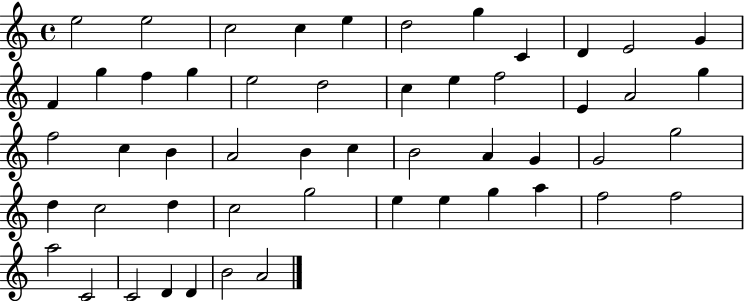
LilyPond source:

{
  \clef treble
  \time 4/4
  \defaultTimeSignature
  \key c \major
  e''2 e''2 | c''2 c''4 e''4 | d''2 g''4 c'4 | d'4 e'2 g'4 | \break f'4 g''4 f''4 g''4 | e''2 d''2 | c''4 e''4 f''2 | e'4 a'2 g''4 | \break f''2 c''4 b'4 | a'2 b'4 c''4 | b'2 a'4 g'4 | g'2 g''2 | \break d''4 c''2 d''4 | c''2 g''2 | e''4 e''4 g''4 a''4 | f''2 f''2 | \break a''2 c'2 | c'2 d'4 d'4 | b'2 a'2 | \bar "|."
}